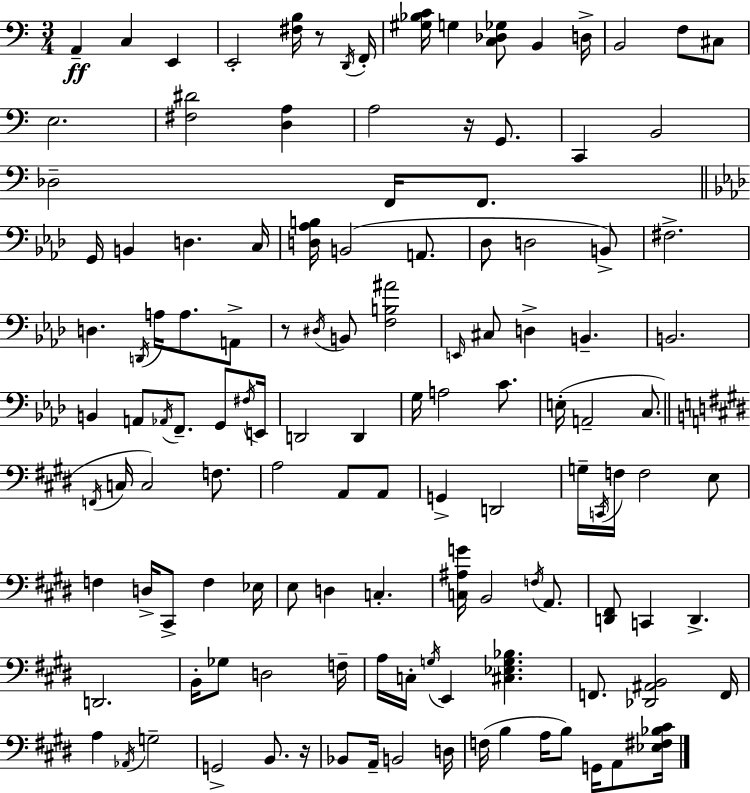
X:1
T:
M:3/4
L:1/8
K:Am clef=bass
!ff!!tenuto!A,,2 C,2 E,,2 | .E,,4 [^F,B,]/2 z {/D,,/2} .=F,,/2 | [^G,_B,C]/2 =G,2 [C,_D,_G,] =B,,2 !accent!=D,/2 | B,,4 F, ^C, |
E,6 | [^F,^D]4 [=D,A,]2 | A,4 z/2 G,,3/2 | C,,2 B,,4 |
!tenuto!_D,4 F,,/2 F,,3/2 ||
K:Ab clef=bass
G,,/2 =B,,2 =D,3 C,/2 | [=D,A,=B,]/2 (=B,,4 =A,,3/2 | D, =D,4 !accent!=B,,) | !accent!^F,6 |
=D,3 {/=D,,/2} =A,/2 =A,3/2 !accent!=A,, | z {/^D,/2} =B,, [F,=B,^A]4 | {=E,,/2} ^C, !accent!=D,2 !tenuto!=B,,3 | =B,,6 |
=B,,2 =A,, {/_A,,/2} !tenuto!F,,3/2 G,, {/^F,/2} =E,,/2 | =D,,4 =D,,2 | G,/2 =A,4 C3/2 | (.=E,/2 !tenuto!=A,,4 C,3/2 ||
K:E clef=bass
{/=F,,/2} =C,/2 =C,4) =F,3/2 | A,4 A,, A,, | !accent!=G,,2 =D,,4 | !tenuto!=G,/2 {/=C,,/2} =F,/2 =F,4 E, |
=F,2 !accent!=D,/2 !accent!C,, =F,2 _E,/2 | E, =D,2 .=C,3 | [=C,^A,=G]/2 B,,4 {/=F,/2} =A,,3/2 | [=D,,F,,] =C,,2 !accent!=D,,3 |
=D,,6 | .B,,/2 _G, =D,4 !tenuto!=F,/2 | A,/2 .=C,/2 {/=G,/2} E,,2 [^C,_E,=G,_B,]3 | =F,,3/2 [_D,,^A,,B,,]4 =F,,/2 |
A,2 {/_A,,/2} !tenuto!=G,4 | !accent!=G,,4 B,,3/2 z/2 | _B,, !tenuto!A,,/2 =B,,4 =D,/2 | (=F,/2 B,2 A,/2 B,) =G,,/2 A,, [_E,^F,_B,C]/2 |]